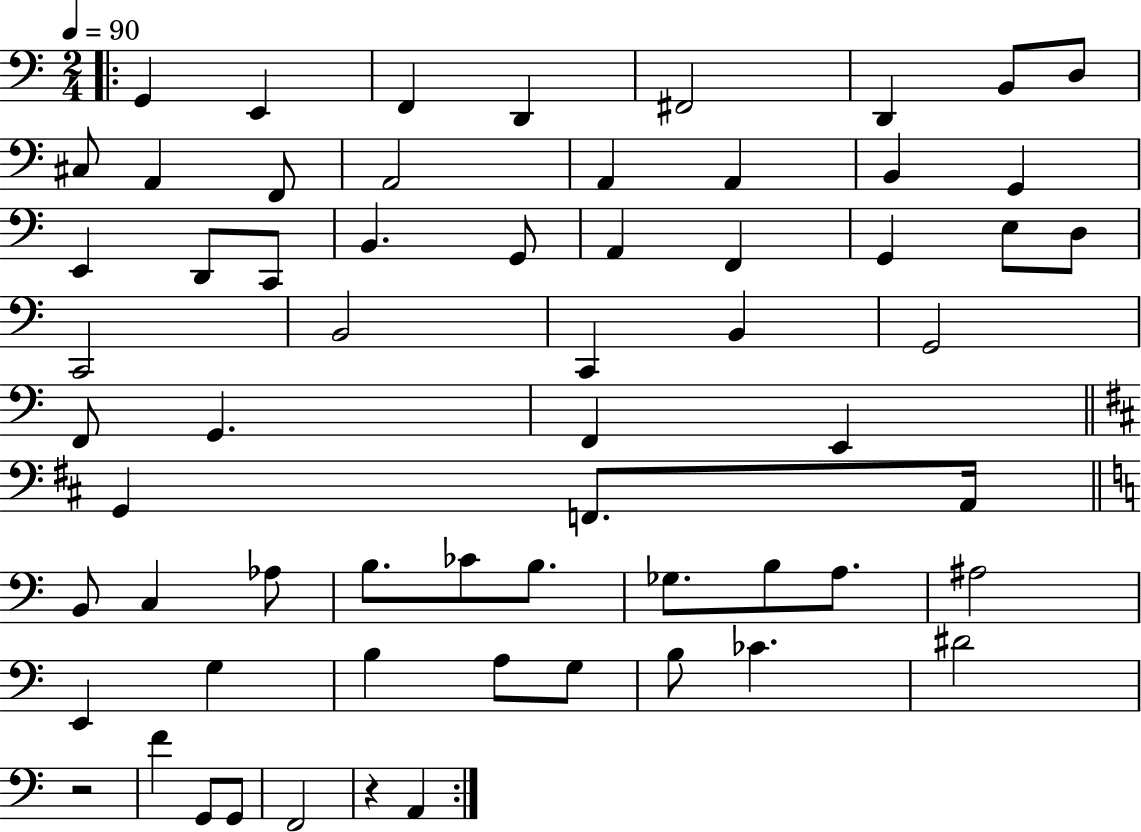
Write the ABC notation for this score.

X:1
T:
M:2/4
L:1/8
Q:1/4=90
K:C clef=bass
|: G,,2 E,,2 | F,,2 D,,2 | ^F,,4 | D,,2 B,, D, |
^C, A,,2 F,, | A,,4 | A,,2 A,,2 | B,,2 G,,2 |
E,,2 D,, C,, | B,,3 G,, | A,,2 F,,2 | G,,2 E, D, |
C,,4 | B,,4 | C,,2 B,,2 | G,,4 |
F,, G,,3 | F,,2 E,,2 ||
K:D clef=bass
G,,2 =F,,3/2 A,,/2 ||
K:Am clef=bass
B,, C,2 _A, | B,3/2 _C B,3/2 | _G,3/2 B, A,3/2 | ^A,4 |
E,,2 G,2 | B,2 A, G, | B, _C3 | ^D4 |
z4 | F2 G,, G,, | F,,4 | z2 A,,2 :|